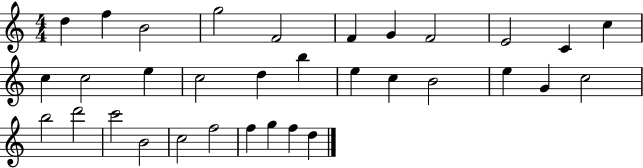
D5/q F5/q B4/h G5/h F4/h F4/q G4/q F4/h E4/h C4/q C5/q C5/q C5/h E5/q C5/h D5/q B5/q E5/q C5/q B4/h E5/q G4/q C5/h B5/h D6/h C6/h B4/h C5/h F5/h F5/q G5/q F5/q D5/q